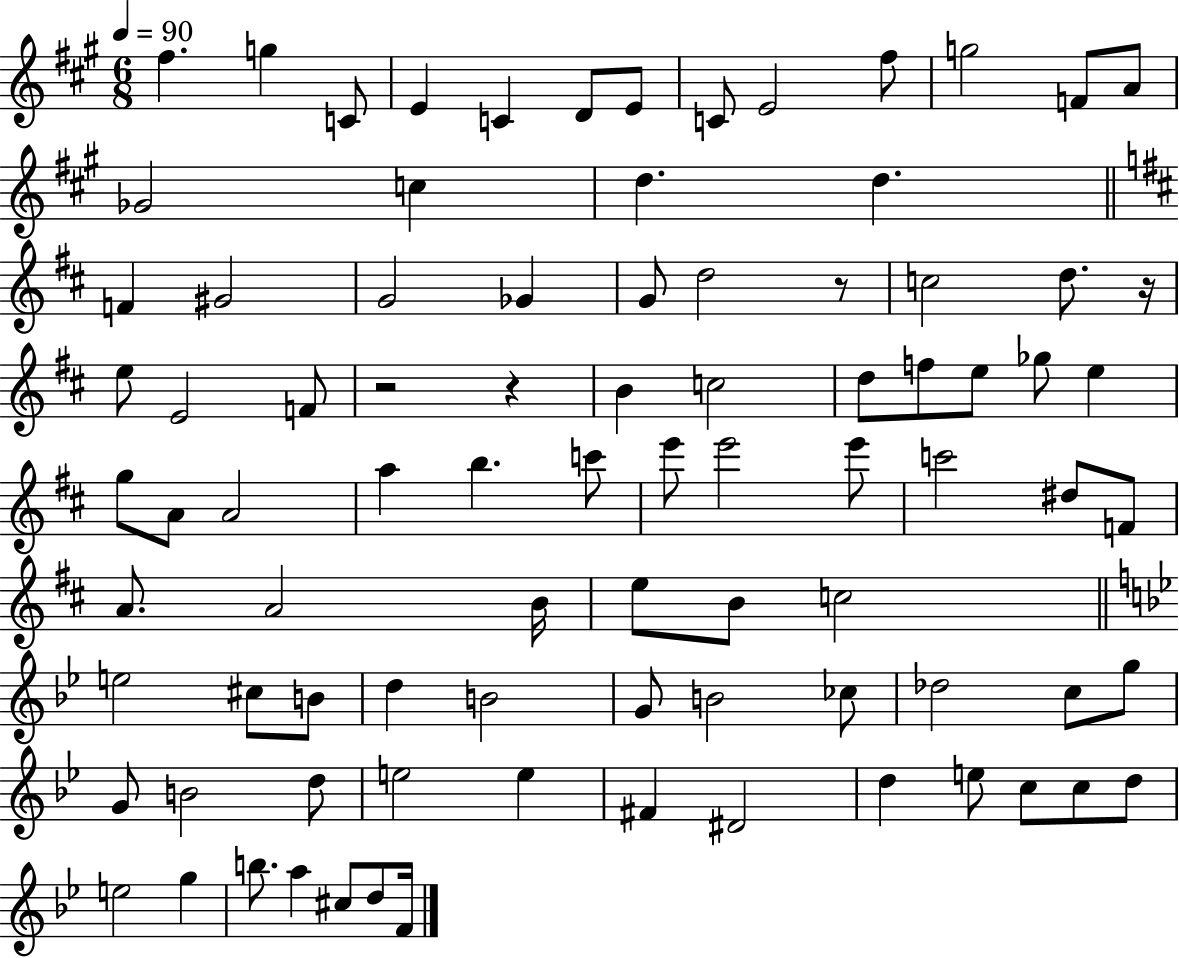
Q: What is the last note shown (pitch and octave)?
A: F4